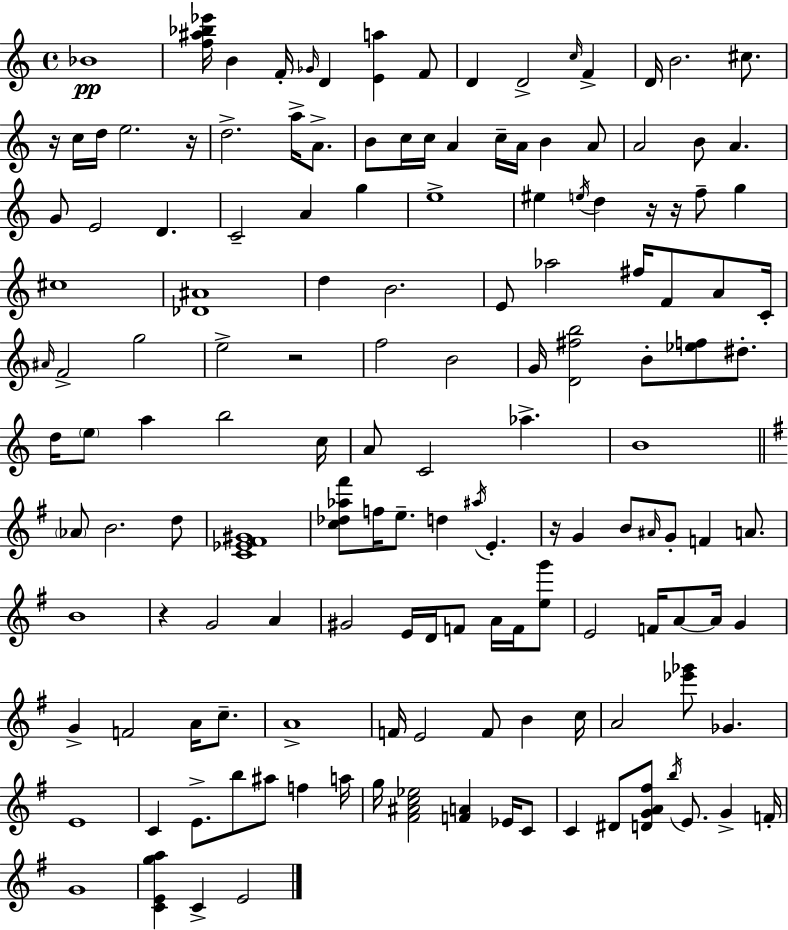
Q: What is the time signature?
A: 4/4